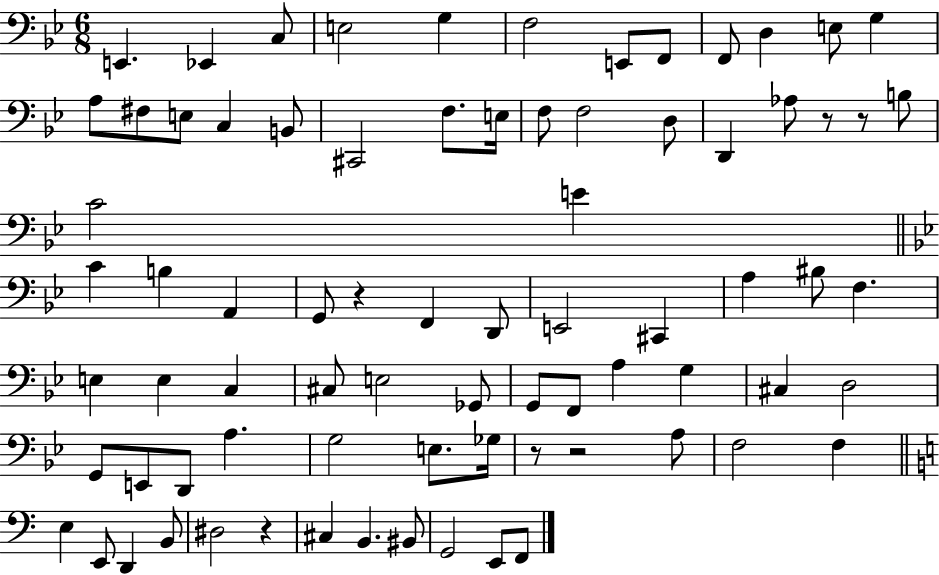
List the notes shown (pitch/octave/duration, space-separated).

E2/q. Eb2/q C3/e E3/h G3/q F3/h E2/e F2/e F2/e D3/q E3/e G3/q A3/e F#3/e E3/e C3/q B2/e C#2/h F3/e. E3/s F3/e F3/h D3/e D2/q Ab3/e R/e R/e B3/e C4/h E4/q C4/q B3/q A2/q G2/e R/q F2/q D2/e E2/h C#2/q A3/q B#3/e F3/q. E3/q E3/q C3/q C#3/e E3/h Gb2/e G2/e F2/e A3/q G3/q C#3/q D3/h G2/e E2/e D2/e A3/q. G3/h E3/e. Gb3/s R/e R/h A3/e F3/h F3/q E3/q E2/e D2/q B2/e D#3/h R/q C#3/q B2/q. B#2/e G2/h E2/e F2/e